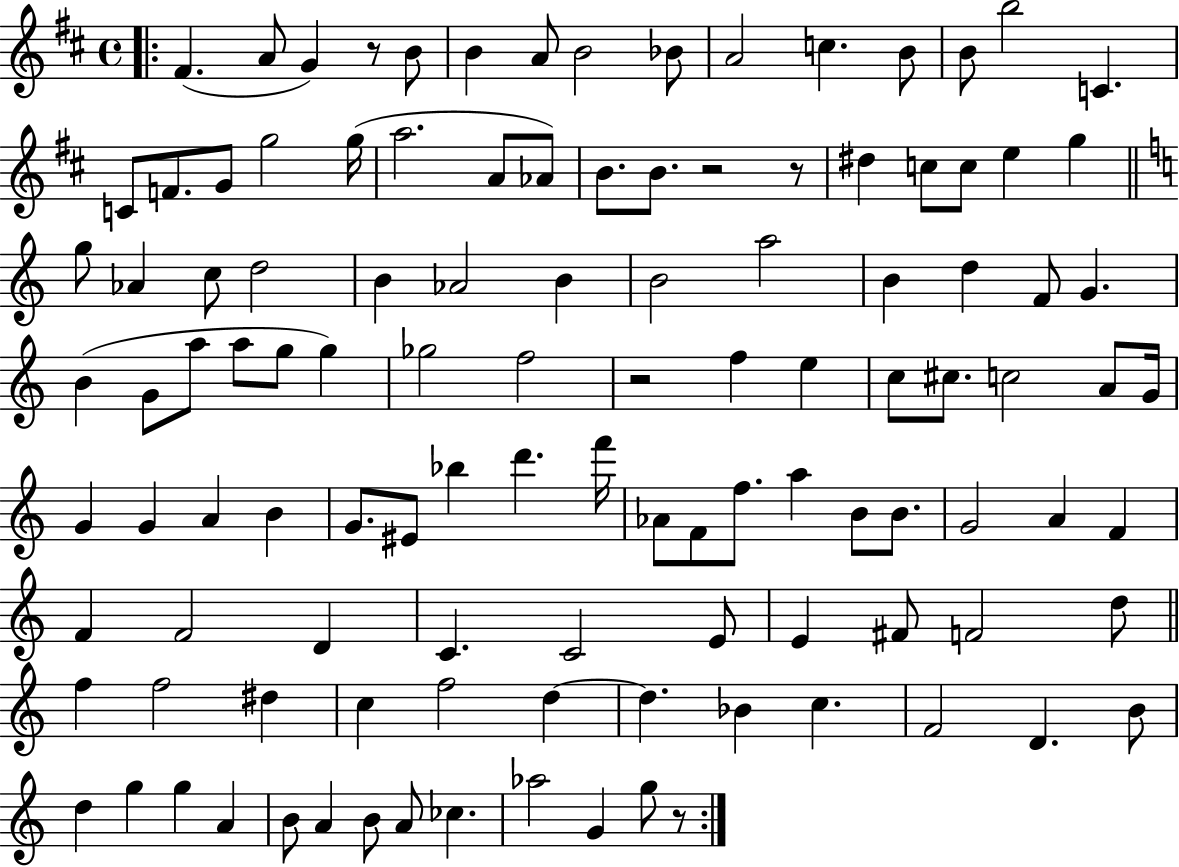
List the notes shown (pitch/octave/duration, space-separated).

F#4/q. A4/e G4/q R/e B4/e B4/q A4/e B4/h Bb4/e A4/h C5/q. B4/e B4/e B5/h C4/q. C4/e F4/e. G4/e G5/h G5/s A5/h. A4/e Ab4/e B4/e. B4/e. R/h R/e D#5/q C5/e C5/e E5/q G5/q G5/e Ab4/q C5/e D5/h B4/q Ab4/h B4/q B4/h A5/h B4/q D5/q F4/e G4/q. B4/q G4/e A5/e A5/e G5/e G5/q Gb5/h F5/h R/h F5/q E5/q C5/e C#5/e. C5/h A4/e G4/s G4/q G4/q A4/q B4/q G4/e. E#4/e Bb5/q D6/q. F6/s Ab4/e F4/e F5/e. A5/q B4/e B4/e. G4/h A4/q F4/q F4/q F4/h D4/q C4/q. C4/h E4/e E4/q F#4/e F4/h D5/e F5/q F5/h D#5/q C5/q F5/h D5/q D5/q. Bb4/q C5/q. F4/h D4/q. B4/e D5/q G5/q G5/q A4/q B4/e A4/q B4/e A4/e Cb5/q. Ab5/h G4/q G5/e R/e